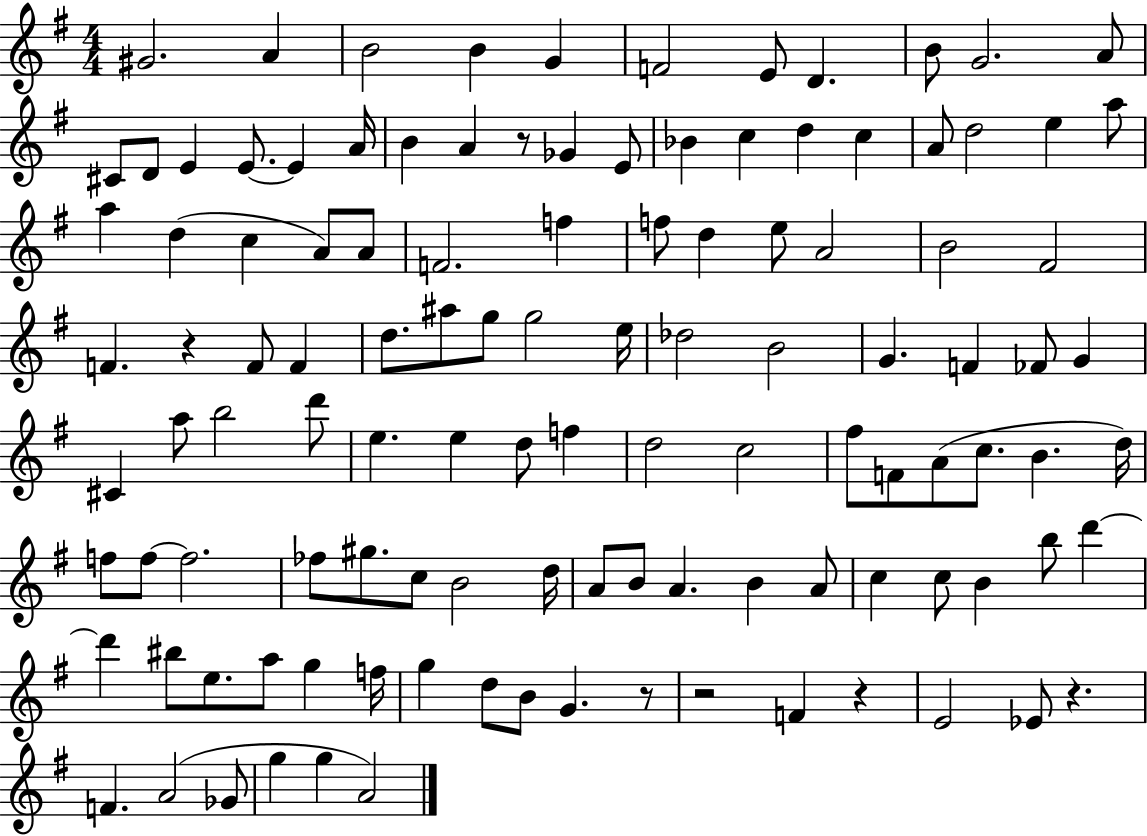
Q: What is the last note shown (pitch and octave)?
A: A4